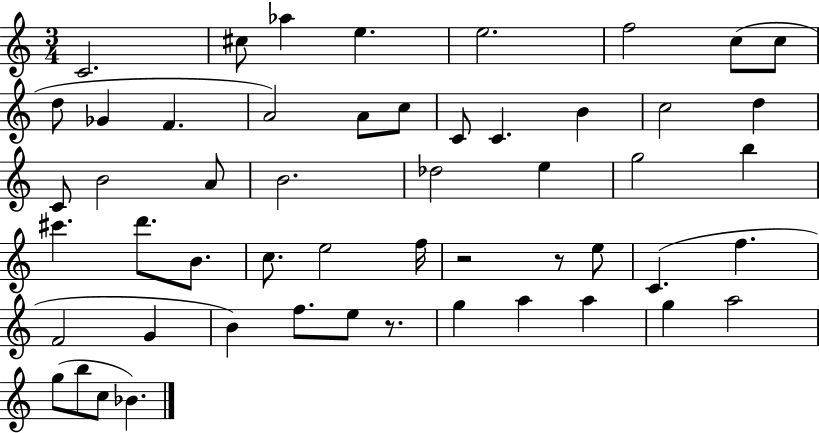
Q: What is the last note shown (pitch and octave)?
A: Bb4